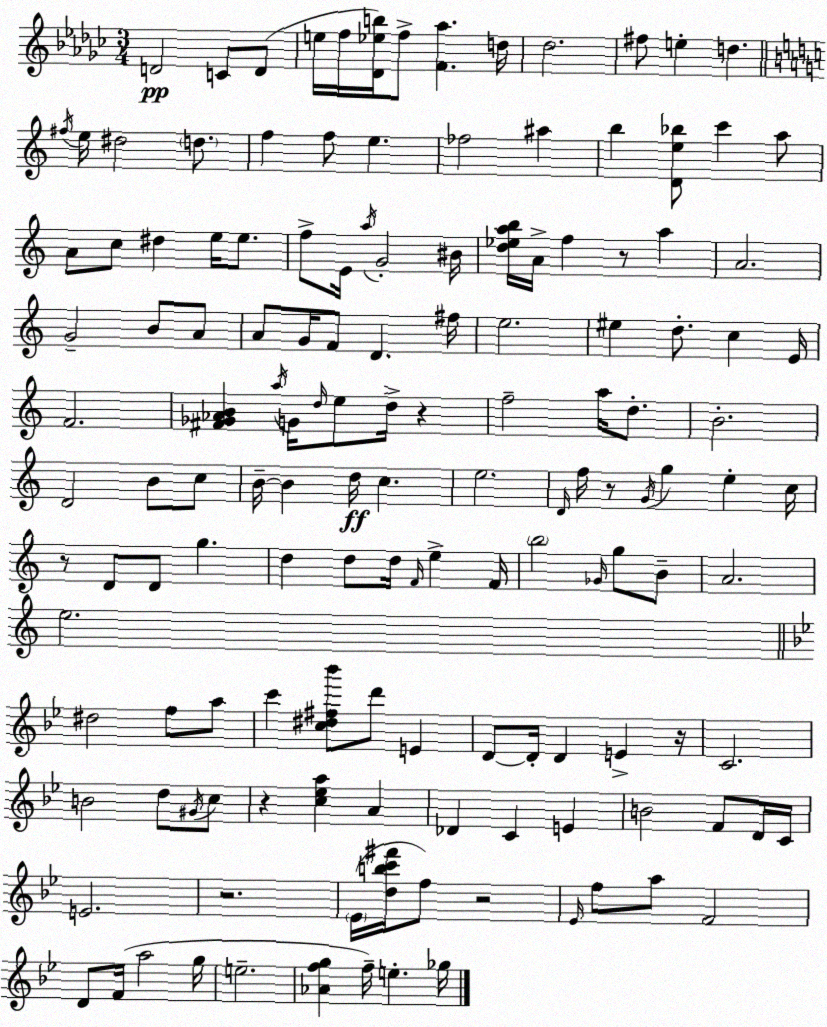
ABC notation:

X:1
T:
M:3/4
L:1/8
K:Ebm
!pp!=D4 =C (=D | =e/2 f/2 [D_e=b]/2) !accent!f [Fa]3 =d/2 | d6 | ^f .=e2 =d3 ||
K:C
{/^f/2} e/2 ^d4 =d3/2 | f2 f e3 | _f4 ^a2 | b2 [De_b] c'2 a |
A c ^d2 e/2 e3/2 | !accent!f E/2 {/a/2} .G4 ^B/2 | [d_eab]/2 !accent!A/2 f2 z a2 | A6 |
!tenuto!G4 B A | A G/2 F D3 ^f/2 | e6 | ^e2 .d3/2 c2 =E/2 |
F6 | [^F_G_AB]2 {/=a/2} =G/2 {d/2} e !accent!d/2 z2 | !tenuto!f4 a/2 .d3/2 | .B6 |
D4 B c | !tenuto!B/2- B2 !ff!d/2 c3 | e6 | {D/2} f/2 z {/G/2} g2 .e2 c/2 |
z D D g3 | d2 d d/2 {F/2} !accent!e2 F/2 | b4 {_G/2} =g !tenuto!B | A6 |
e6 ||
K:Gm
^d4 f a | c'2 [c^d^fb'] =d' =E2 | D- .D/2 D2 !accent!=E2 z/2 | C6 |
=B4 d {/^G/2} c | z2 [cea]2 A2 | _D2 C2 =E2 | =B4 F D/2 C/2 |
=E6 | z6 | (E/2 [d=bc'^f']/2 =f) z4 | {E/2} f a F4 |
D (F/2 a4 g/2 | !tenuto!=e6 | [_Afg]2 !tenuto!f/2) .=e3 _g/2 |]